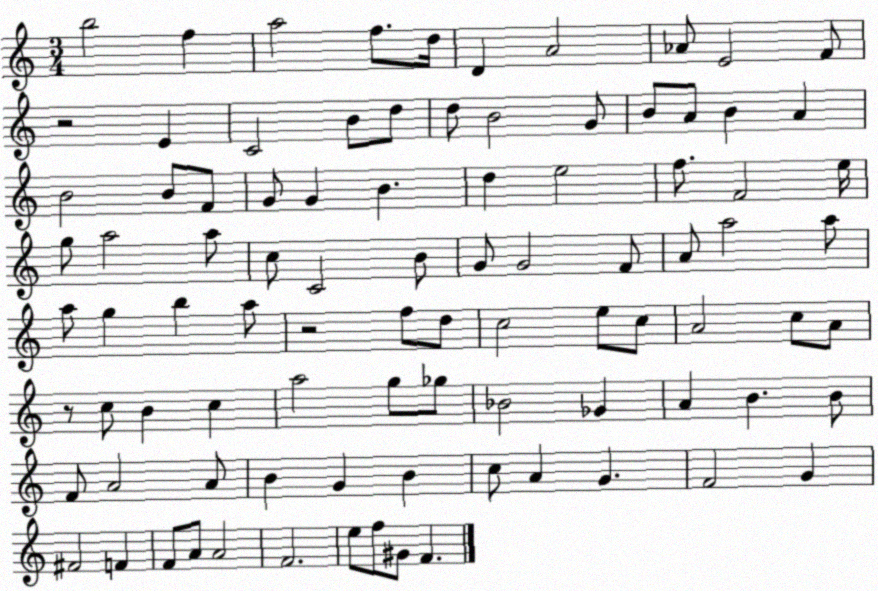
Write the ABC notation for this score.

X:1
T:
M:3/4
L:1/8
K:C
b4 f2 | a4 f3/2 d/2 | D2 A4 | _A E4 F |
z4 E2 | C4 B d | d B4 G | B A B2 A2 |
B4 B F | G G2 B3 | d2 e4 | f3/2 F4 e/2 |
g a4 a | c C4 B | G G4 F | A a4 a |
a g2 b2 a | z4 f d | c4 e c | A4 c A |
z c B2 c2 | a4 g _g | _B4 _G2 | A2 B3 B |
F A4 A | B2 G2 B2 | c A2 G3 | F4 G2 |
^F4 =F2 | F A A4 | F6 | e f ^G F3 |]